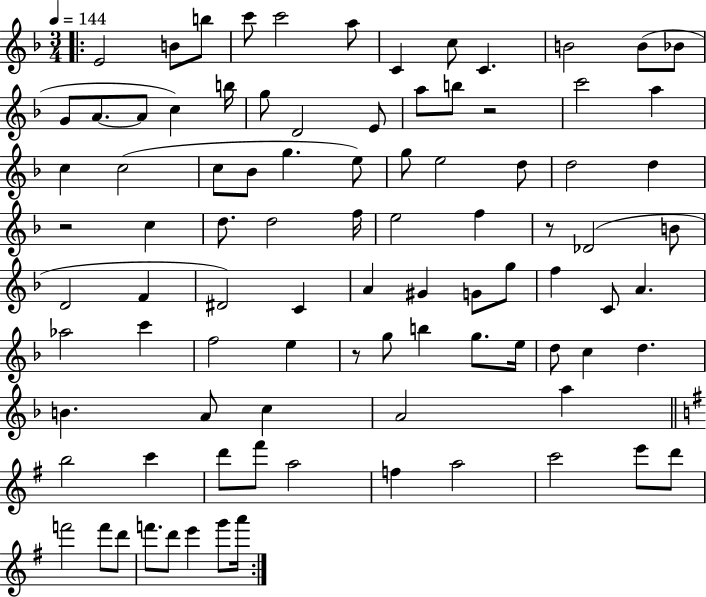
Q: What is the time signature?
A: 3/4